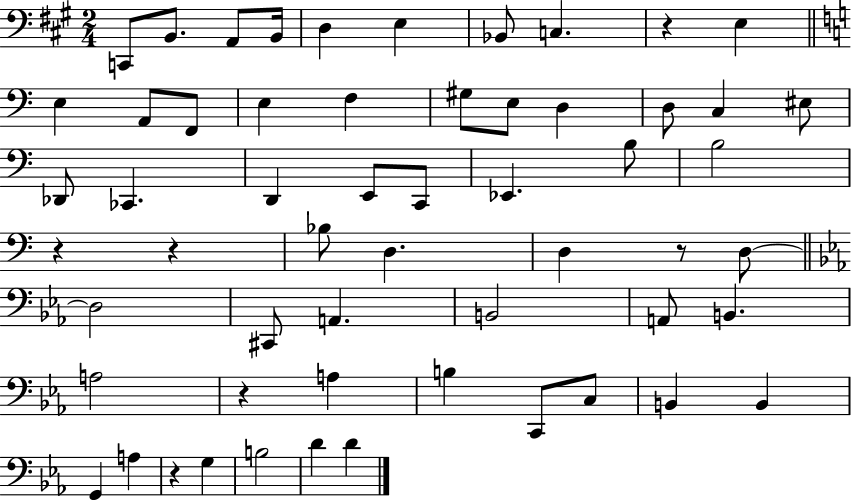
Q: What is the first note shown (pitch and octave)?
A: C2